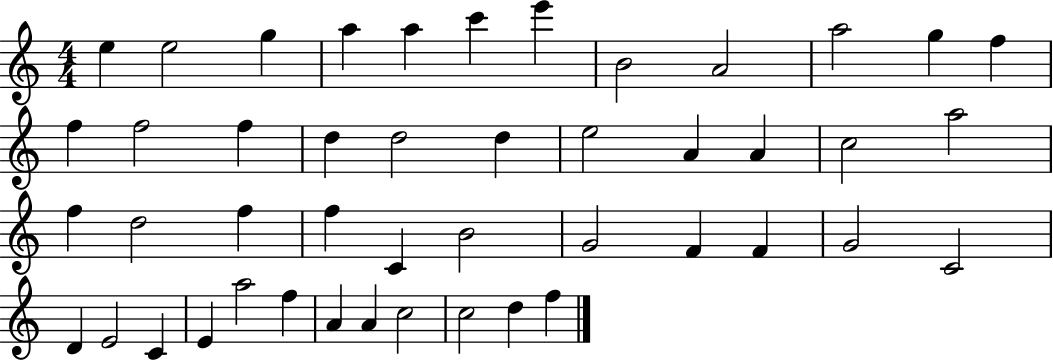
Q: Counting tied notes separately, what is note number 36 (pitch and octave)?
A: E4